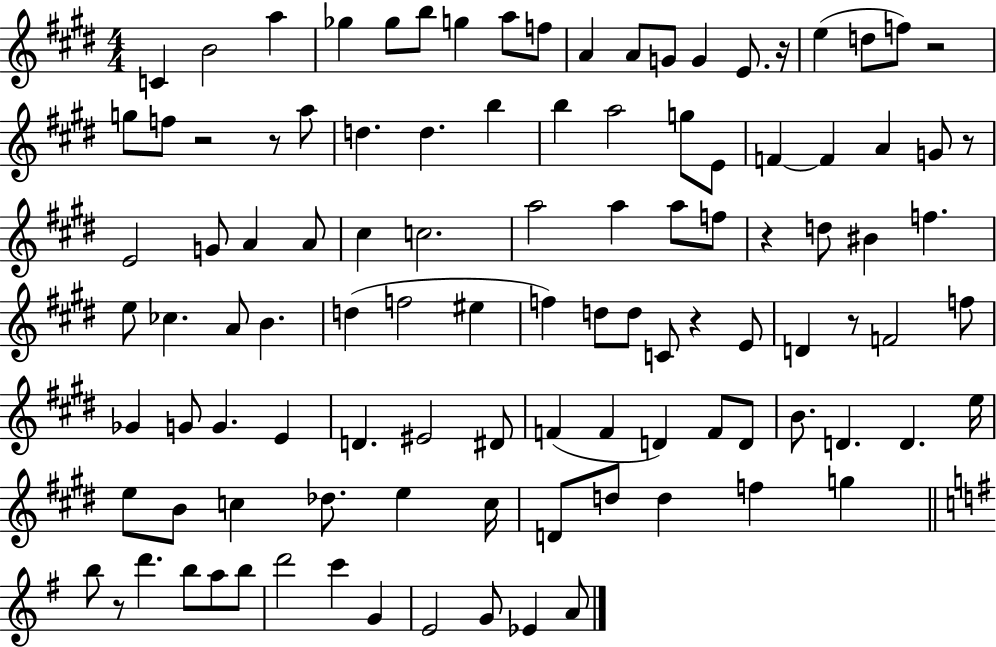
C4/q B4/h A5/q Gb5/q Gb5/e B5/e G5/q A5/e F5/e A4/q A4/e G4/e G4/q E4/e. R/s E5/q D5/e F5/e R/h G5/e F5/e R/h R/e A5/e D5/q. D5/q. B5/q B5/q A5/h G5/e E4/e F4/q F4/q A4/q G4/e R/e E4/h G4/e A4/q A4/e C#5/q C5/h. A5/h A5/q A5/e F5/e R/q D5/e B#4/q F5/q. E5/e Cb5/q. A4/e B4/q. D5/q F5/h E#5/q F5/q D5/e D5/e C4/e R/q E4/e D4/q R/e F4/h F5/e Gb4/q G4/e G4/q. E4/q D4/q. E#4/h D#4/e F4/q F4/q D4/q F4/e D4/e B4/e. D4/q. D4/q. E5/s E5/e B4/e C5/q Db5/e. E5/q C5/s D4/e D5/e D5/q F5/q G5/q B5/e R/e D6/q. B5/e A5/e B5/e D6/h C6/q G4/q E4/h G4/e Eb4/q A4/e